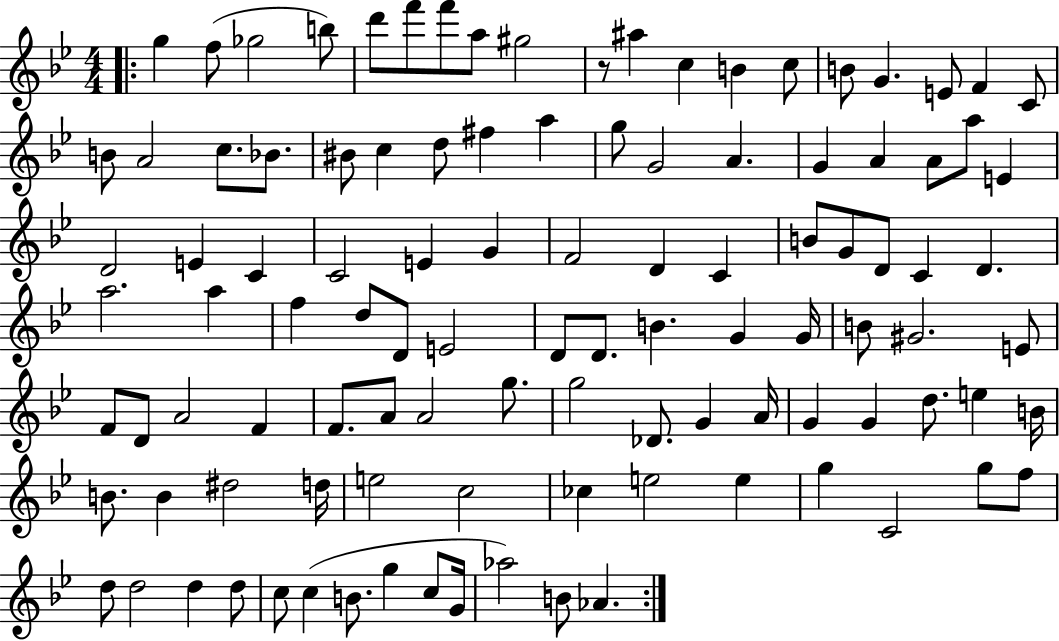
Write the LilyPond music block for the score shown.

{
  \clef treble
  \numericTimeSignature
  \time 4/4
  \key bes \major
  \repeat volta 2 { \bar ".|:" g''4 f''8( ges''2 b''8) | d'''8 f'''8 f'''8 a''8 gis''2 | r8 ais''4 c''4 b'4 c''8 | b'8 g'4. e'8 f'4 c'8 | \break b'8 a'2 c''8. bes'8. | bis'8 c''4 d''8 fis''4 a''4 | g''8 g'2 a'4. | g'4 a'4 a'8 a''8 e'4 | \break d'2 e'4 c'4 | c'2 e'4 g'4 | f'2 d'4 c'4 | b'8 g'8 d'8 c'4 d'4. | \break a''2. a''4 | f''4 d''8 d'8 e'2 | d'8 d'8. b'4. g'4 g'16 | b'8 gis'2. e'8 | \break f'8 d'8 a'2 f'4 | f'8. a'8 a'2 g''8. | g''2 des'8. g'4 a'16 | g'4 g'4 d''8. e''4 b'16 | \break b'8. b'4 dis''2 d''16 | e''2 c''2 | ces''4 e''2 e''4 | g''4 c'2 g''8 f''8 | \break d''8 d''2 d''4 d''8 | c''8 c''4( b'8. g''4 c''8 g'16 | aes''2) b'8 aes'4. | }
}